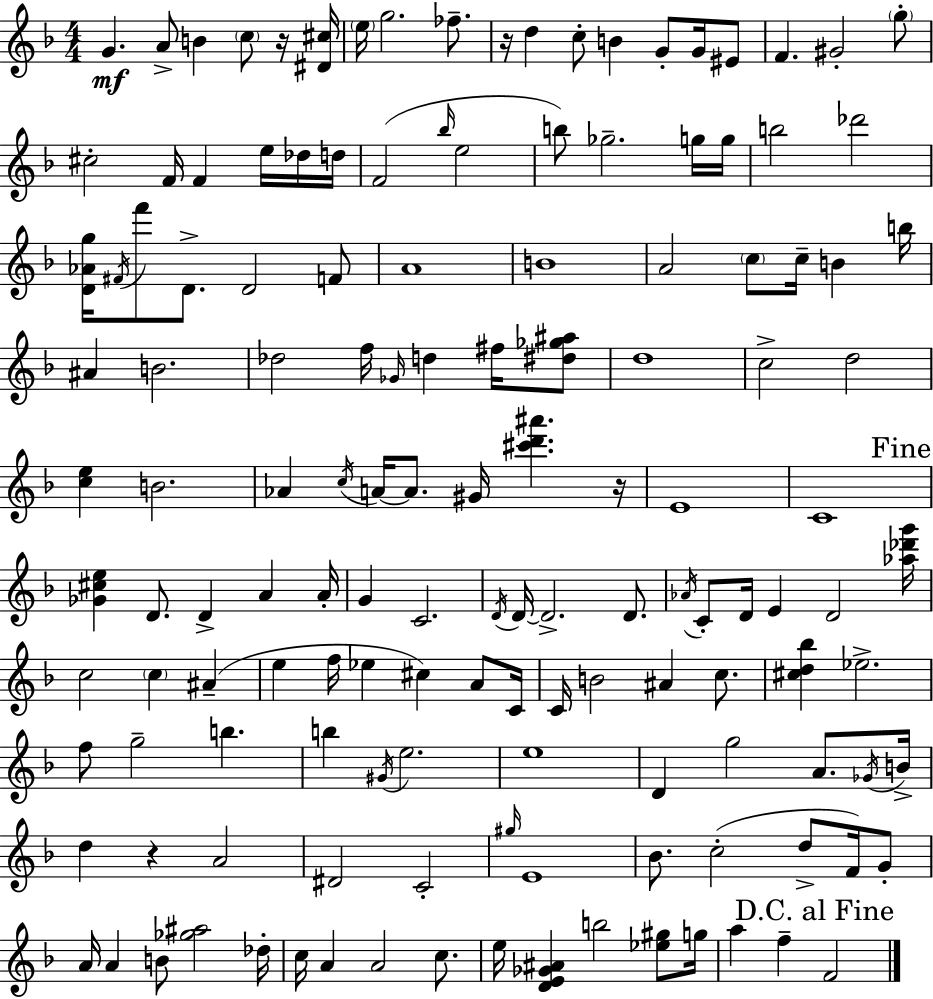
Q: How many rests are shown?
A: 4